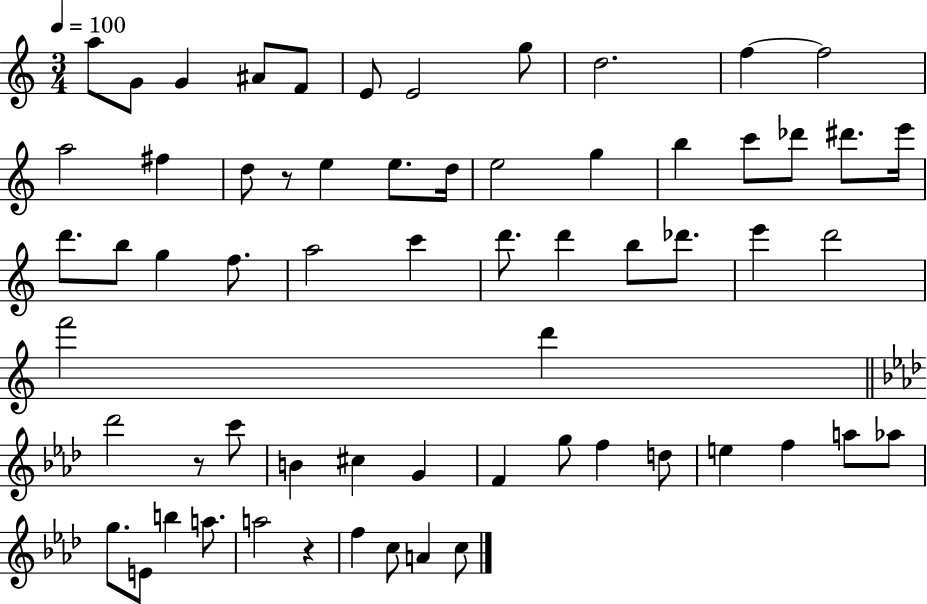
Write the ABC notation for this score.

X:1
T:
M:3/4
L:1/8
Q:1/4=100
K:C
a G G2 ^A F | E E4 g | d6 | f2- f4 |
a4 ^f2 | d z e2 e3/2 d/2 | e4 g2 | b2 c' _d' ^d'3/2 e'/2 |
d'3/2 b g2 f3/2 | a4 c'2 | d'3/2 d'2 b _d'3/2 | e'2 d'4 |
f'4 d'2 ||
K:Ab
d'4 z c' | =B2 ^c2 G2 | F2 g f2 =d | =e2 f2 =a _a |
g3/2 =E =b2 =a3/2 | =a4 z2 | f2 c =A2 c |]